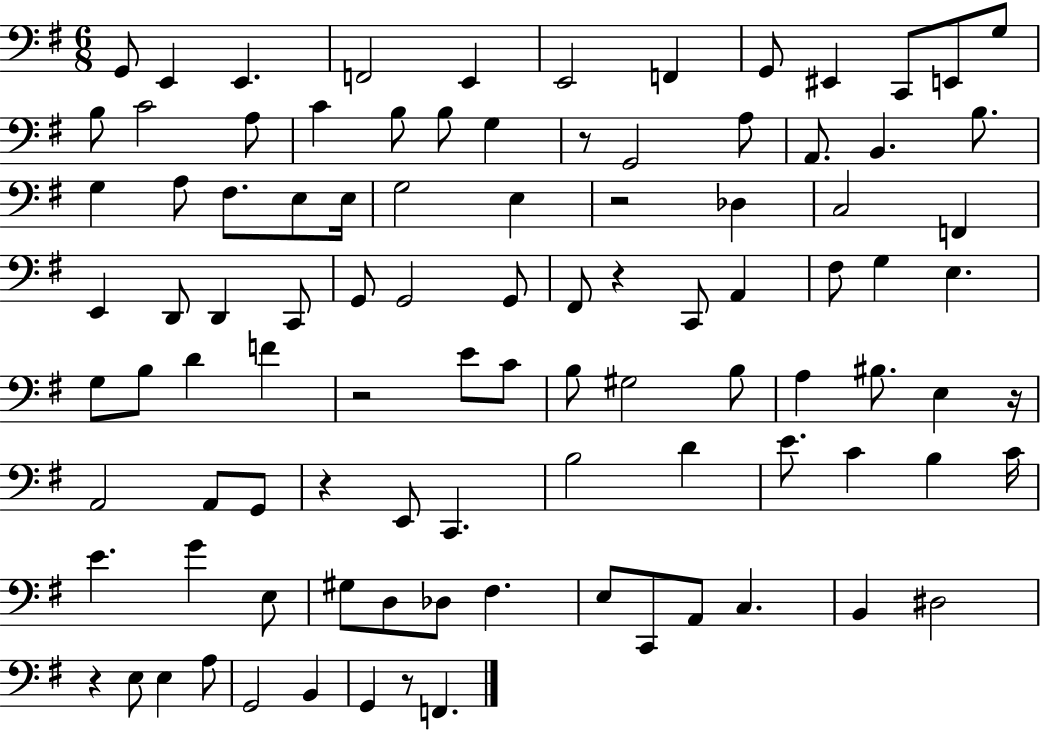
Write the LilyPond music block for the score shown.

{
  \clef bass
  \numericTimeSignature
  \time 6/8
  \key g \major
  g,8 e,4 e,4. | f,2 e,4 | e,2 f,4 | g,8 eis,4 c,8 e,8 g8 | \break b8 c'2 a8 | c'4 b8 b8 g4 | r8 g,2 a8 | a,8. b,4. b8. | \break g4 a8 fis8. e8 e16 | g2 e4 | r2 des4 | c2 f,4 | \break e,4 d,8 d,4 c,8 | g,8 g,2 g,8 | fis,8 r4 c,8 a,4 | fis8 g4 e4. | \break g8 b8 d'4 f'4 | r2 e'8 c'8 | b8 gis2 b8 | a4 bis8. e4 r16 | \break a,2 a,8 g,8 | r4 e,8 c,4. | b2 d'4 | e'8. c'4 b4 c'16 | \break e'4. g'4 e8 | gis8 d8 des8 fis4. | e8 c,8 a,8 c4. | b,4 dis2 | \break r4 e8 e4 a8 | g,2 b,4 | g,4 r8 f,4. | \bar "|."
}